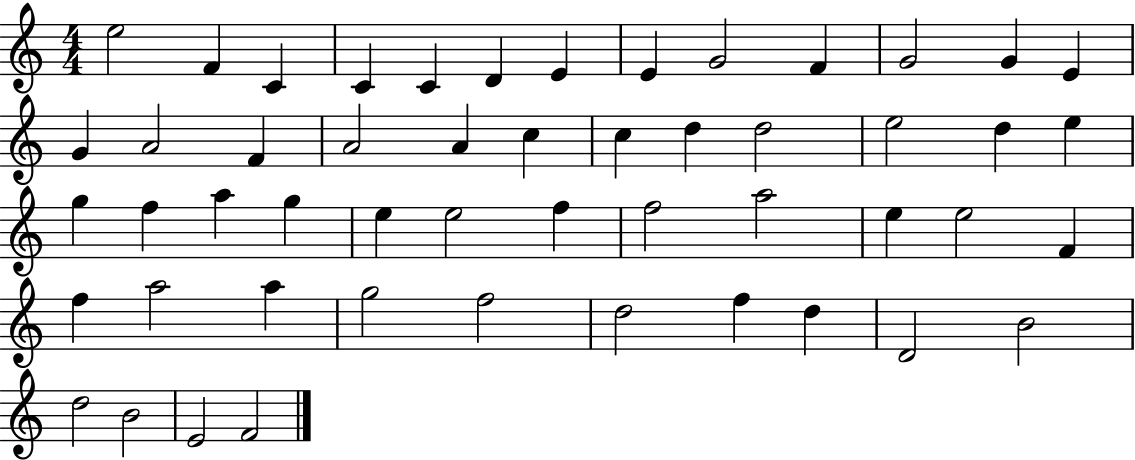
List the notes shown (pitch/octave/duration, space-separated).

E5/h F4/q C4/q C4/q C4/q D4/q E4/q E4/q G4/h F4/q G4/h G4/q E4/q G4/q A4/h F4/q A4/h A4/q C5/q C5/q D5/q D5/h E5/h D5/q E5/q G5/q F5/q A5/q G5/q E5/q E5/h F5/q F5/h A5/h E5/q E5/h F4/q F5/q A5/h A5/q G5/h F5/h D5/h F5/q D5/q D4/h B4/h D5/h B4/h E4/h F4/h